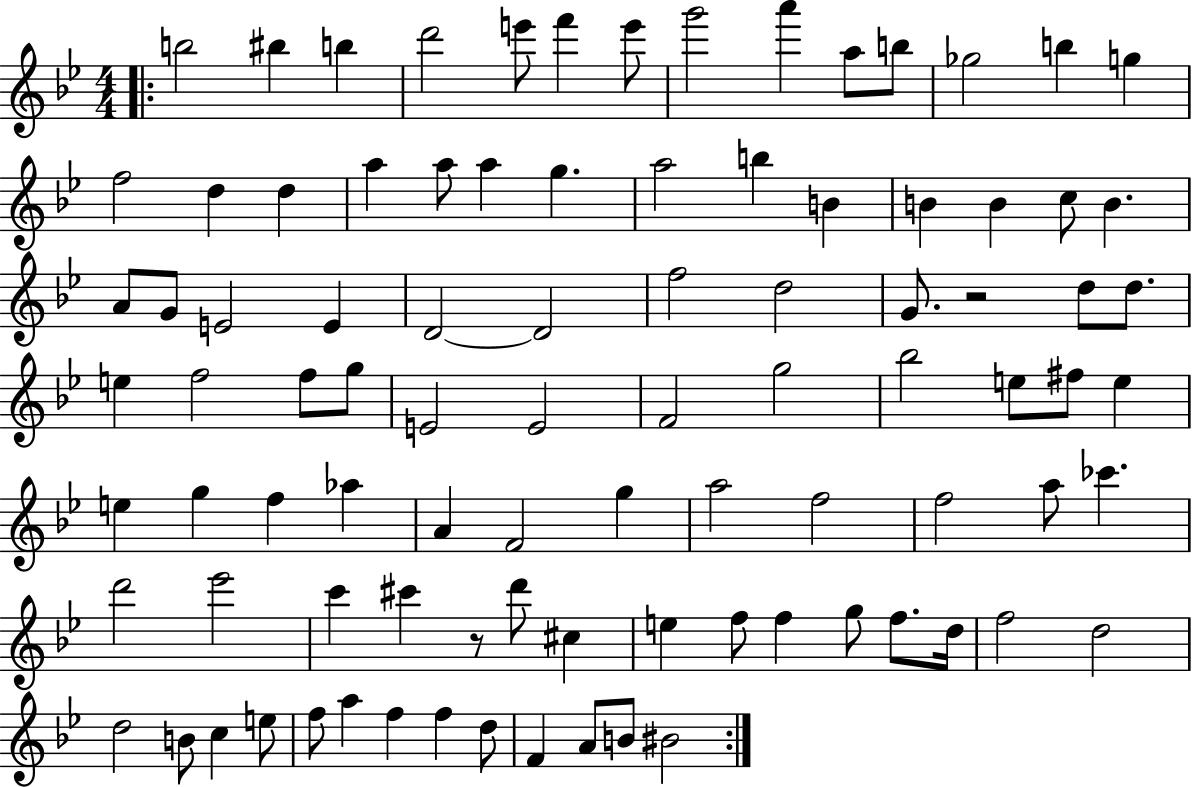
{
  \clef treble
  \numericTimeSignature
  \time 4/4
  \key bes \major
  \repeat volta 2 { \bar ".|:" b''2 bis''4 b''4 | d'''2 e'''8 f'''4 e'''8 | g'''2 a'''4 a''8 b''8 | ges''2 b''4 g''4 | \break f''2 d''4 d''4 | a''4 a''8 a''4 g''4. | a''2 b''4 b'4 | b'4 b'4 c''8 b'4. | \break a'8 g'8 e'2 e'4 | d'2~ d'2 | f''2 d''2 | g'8. r2 d''8 d''8. | \break e''4 f''2 f''8 g''8 | e'2 e'2 | f'2 g''2 | bes''2 e''8 fis''8 e''4 | \break e''4 g''4 f''4 aes''4 | a'4 f'2 g''4 | a''2 f''2 | f''2 a''8 ces'''4. | \break d'''2 ees'''2 | c'''4 cis'''4 r8 d'''8 cis''4 | e''4 f''8 f''4 g''8 f''8. d''16 | f''2 d''2 | \break d''2 b'8 c''4 e''8 | f''8 a''4 f''4 f''4 d''8 | f'4 a'8 b'8 bis'2 | }
}